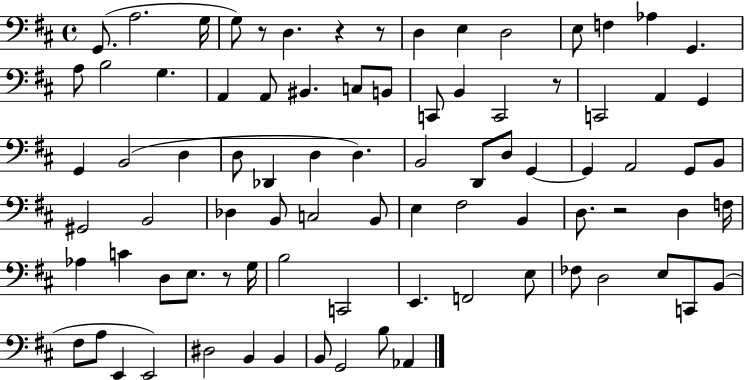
{
  \clef bass
  \time 4/4
  \defaultTimeSignature
  \key d \major
  g,8.( a2. g16 | g8) r8 d4. r4 r8 | d4 e4 d2 | e8 f4 aes4 g,4. | \break a8 b2 g4. | a,4 a,8 bis,4. c8 b,8 | c,8 b,4 c,2 r8 | c,2 a,4 g,4 | \break g,4 b,2( d4 | d8 des,4 d4 d4.) | b,2 d,8 d8 g,4~ | g,4 a,2 g,8 b,8 | \break gis,2 b,2 | des4 b,8 c2 b,8 | e4 fis2 b,4 | d8. r2 d4 f16 | \break aes4 c'4 d8 e8. r8 g16 | b2 c,2 | e,4. f,2 e8 | fes8 d2 e8 c,8 b,8( | \break fis8 a8 e,4 e,2) | dis2 b,4 b,4 | b,8 g,2 b8 aes,4 | \bar "|."
}